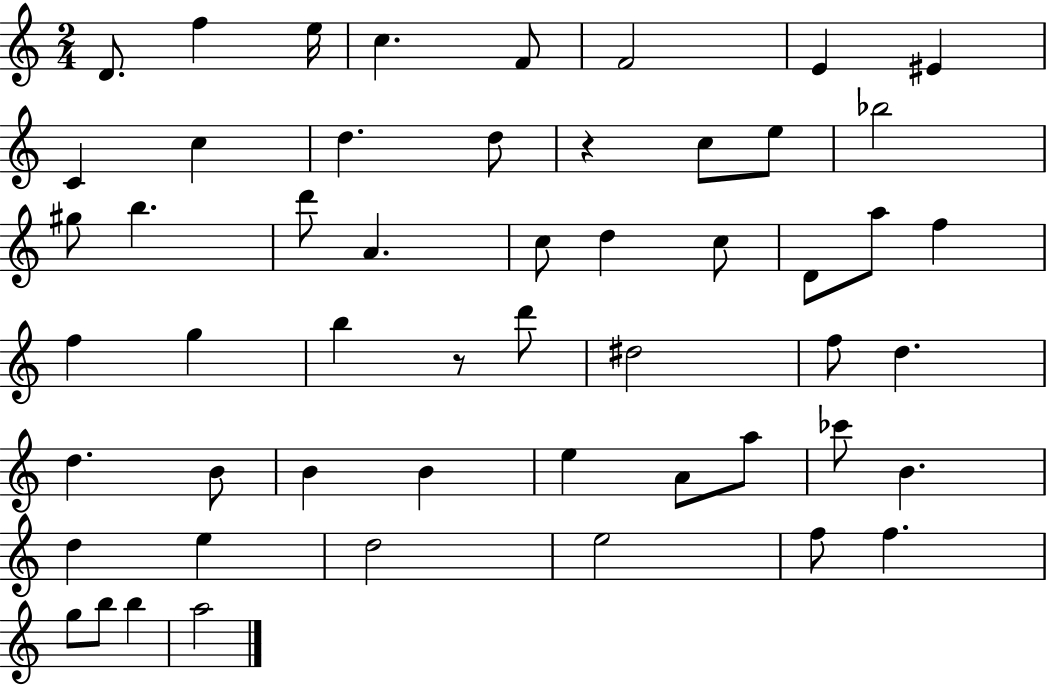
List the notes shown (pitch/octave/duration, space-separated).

D4/e. F5/q E5/s C5/q. F4/e F4/h E4/q E#4/q C4/q C5/q D5/q. D5/e R/q C5/e E5/e Bb5/h G#5/e B5/q. D6/e A4/q. C5/e D5/q C5/e D4/e A5/e F5/q F5/q G5/q B5/q R/e D6/e D#5/h F5/e D5/q. D5/q. B4/e B4/q B4/q E5/q A4/e A5/e Cb6/e B4/q. D5/q E5/q D5/h E5/h F5/e F5/q. G5/e B5/e B5/q A5/h